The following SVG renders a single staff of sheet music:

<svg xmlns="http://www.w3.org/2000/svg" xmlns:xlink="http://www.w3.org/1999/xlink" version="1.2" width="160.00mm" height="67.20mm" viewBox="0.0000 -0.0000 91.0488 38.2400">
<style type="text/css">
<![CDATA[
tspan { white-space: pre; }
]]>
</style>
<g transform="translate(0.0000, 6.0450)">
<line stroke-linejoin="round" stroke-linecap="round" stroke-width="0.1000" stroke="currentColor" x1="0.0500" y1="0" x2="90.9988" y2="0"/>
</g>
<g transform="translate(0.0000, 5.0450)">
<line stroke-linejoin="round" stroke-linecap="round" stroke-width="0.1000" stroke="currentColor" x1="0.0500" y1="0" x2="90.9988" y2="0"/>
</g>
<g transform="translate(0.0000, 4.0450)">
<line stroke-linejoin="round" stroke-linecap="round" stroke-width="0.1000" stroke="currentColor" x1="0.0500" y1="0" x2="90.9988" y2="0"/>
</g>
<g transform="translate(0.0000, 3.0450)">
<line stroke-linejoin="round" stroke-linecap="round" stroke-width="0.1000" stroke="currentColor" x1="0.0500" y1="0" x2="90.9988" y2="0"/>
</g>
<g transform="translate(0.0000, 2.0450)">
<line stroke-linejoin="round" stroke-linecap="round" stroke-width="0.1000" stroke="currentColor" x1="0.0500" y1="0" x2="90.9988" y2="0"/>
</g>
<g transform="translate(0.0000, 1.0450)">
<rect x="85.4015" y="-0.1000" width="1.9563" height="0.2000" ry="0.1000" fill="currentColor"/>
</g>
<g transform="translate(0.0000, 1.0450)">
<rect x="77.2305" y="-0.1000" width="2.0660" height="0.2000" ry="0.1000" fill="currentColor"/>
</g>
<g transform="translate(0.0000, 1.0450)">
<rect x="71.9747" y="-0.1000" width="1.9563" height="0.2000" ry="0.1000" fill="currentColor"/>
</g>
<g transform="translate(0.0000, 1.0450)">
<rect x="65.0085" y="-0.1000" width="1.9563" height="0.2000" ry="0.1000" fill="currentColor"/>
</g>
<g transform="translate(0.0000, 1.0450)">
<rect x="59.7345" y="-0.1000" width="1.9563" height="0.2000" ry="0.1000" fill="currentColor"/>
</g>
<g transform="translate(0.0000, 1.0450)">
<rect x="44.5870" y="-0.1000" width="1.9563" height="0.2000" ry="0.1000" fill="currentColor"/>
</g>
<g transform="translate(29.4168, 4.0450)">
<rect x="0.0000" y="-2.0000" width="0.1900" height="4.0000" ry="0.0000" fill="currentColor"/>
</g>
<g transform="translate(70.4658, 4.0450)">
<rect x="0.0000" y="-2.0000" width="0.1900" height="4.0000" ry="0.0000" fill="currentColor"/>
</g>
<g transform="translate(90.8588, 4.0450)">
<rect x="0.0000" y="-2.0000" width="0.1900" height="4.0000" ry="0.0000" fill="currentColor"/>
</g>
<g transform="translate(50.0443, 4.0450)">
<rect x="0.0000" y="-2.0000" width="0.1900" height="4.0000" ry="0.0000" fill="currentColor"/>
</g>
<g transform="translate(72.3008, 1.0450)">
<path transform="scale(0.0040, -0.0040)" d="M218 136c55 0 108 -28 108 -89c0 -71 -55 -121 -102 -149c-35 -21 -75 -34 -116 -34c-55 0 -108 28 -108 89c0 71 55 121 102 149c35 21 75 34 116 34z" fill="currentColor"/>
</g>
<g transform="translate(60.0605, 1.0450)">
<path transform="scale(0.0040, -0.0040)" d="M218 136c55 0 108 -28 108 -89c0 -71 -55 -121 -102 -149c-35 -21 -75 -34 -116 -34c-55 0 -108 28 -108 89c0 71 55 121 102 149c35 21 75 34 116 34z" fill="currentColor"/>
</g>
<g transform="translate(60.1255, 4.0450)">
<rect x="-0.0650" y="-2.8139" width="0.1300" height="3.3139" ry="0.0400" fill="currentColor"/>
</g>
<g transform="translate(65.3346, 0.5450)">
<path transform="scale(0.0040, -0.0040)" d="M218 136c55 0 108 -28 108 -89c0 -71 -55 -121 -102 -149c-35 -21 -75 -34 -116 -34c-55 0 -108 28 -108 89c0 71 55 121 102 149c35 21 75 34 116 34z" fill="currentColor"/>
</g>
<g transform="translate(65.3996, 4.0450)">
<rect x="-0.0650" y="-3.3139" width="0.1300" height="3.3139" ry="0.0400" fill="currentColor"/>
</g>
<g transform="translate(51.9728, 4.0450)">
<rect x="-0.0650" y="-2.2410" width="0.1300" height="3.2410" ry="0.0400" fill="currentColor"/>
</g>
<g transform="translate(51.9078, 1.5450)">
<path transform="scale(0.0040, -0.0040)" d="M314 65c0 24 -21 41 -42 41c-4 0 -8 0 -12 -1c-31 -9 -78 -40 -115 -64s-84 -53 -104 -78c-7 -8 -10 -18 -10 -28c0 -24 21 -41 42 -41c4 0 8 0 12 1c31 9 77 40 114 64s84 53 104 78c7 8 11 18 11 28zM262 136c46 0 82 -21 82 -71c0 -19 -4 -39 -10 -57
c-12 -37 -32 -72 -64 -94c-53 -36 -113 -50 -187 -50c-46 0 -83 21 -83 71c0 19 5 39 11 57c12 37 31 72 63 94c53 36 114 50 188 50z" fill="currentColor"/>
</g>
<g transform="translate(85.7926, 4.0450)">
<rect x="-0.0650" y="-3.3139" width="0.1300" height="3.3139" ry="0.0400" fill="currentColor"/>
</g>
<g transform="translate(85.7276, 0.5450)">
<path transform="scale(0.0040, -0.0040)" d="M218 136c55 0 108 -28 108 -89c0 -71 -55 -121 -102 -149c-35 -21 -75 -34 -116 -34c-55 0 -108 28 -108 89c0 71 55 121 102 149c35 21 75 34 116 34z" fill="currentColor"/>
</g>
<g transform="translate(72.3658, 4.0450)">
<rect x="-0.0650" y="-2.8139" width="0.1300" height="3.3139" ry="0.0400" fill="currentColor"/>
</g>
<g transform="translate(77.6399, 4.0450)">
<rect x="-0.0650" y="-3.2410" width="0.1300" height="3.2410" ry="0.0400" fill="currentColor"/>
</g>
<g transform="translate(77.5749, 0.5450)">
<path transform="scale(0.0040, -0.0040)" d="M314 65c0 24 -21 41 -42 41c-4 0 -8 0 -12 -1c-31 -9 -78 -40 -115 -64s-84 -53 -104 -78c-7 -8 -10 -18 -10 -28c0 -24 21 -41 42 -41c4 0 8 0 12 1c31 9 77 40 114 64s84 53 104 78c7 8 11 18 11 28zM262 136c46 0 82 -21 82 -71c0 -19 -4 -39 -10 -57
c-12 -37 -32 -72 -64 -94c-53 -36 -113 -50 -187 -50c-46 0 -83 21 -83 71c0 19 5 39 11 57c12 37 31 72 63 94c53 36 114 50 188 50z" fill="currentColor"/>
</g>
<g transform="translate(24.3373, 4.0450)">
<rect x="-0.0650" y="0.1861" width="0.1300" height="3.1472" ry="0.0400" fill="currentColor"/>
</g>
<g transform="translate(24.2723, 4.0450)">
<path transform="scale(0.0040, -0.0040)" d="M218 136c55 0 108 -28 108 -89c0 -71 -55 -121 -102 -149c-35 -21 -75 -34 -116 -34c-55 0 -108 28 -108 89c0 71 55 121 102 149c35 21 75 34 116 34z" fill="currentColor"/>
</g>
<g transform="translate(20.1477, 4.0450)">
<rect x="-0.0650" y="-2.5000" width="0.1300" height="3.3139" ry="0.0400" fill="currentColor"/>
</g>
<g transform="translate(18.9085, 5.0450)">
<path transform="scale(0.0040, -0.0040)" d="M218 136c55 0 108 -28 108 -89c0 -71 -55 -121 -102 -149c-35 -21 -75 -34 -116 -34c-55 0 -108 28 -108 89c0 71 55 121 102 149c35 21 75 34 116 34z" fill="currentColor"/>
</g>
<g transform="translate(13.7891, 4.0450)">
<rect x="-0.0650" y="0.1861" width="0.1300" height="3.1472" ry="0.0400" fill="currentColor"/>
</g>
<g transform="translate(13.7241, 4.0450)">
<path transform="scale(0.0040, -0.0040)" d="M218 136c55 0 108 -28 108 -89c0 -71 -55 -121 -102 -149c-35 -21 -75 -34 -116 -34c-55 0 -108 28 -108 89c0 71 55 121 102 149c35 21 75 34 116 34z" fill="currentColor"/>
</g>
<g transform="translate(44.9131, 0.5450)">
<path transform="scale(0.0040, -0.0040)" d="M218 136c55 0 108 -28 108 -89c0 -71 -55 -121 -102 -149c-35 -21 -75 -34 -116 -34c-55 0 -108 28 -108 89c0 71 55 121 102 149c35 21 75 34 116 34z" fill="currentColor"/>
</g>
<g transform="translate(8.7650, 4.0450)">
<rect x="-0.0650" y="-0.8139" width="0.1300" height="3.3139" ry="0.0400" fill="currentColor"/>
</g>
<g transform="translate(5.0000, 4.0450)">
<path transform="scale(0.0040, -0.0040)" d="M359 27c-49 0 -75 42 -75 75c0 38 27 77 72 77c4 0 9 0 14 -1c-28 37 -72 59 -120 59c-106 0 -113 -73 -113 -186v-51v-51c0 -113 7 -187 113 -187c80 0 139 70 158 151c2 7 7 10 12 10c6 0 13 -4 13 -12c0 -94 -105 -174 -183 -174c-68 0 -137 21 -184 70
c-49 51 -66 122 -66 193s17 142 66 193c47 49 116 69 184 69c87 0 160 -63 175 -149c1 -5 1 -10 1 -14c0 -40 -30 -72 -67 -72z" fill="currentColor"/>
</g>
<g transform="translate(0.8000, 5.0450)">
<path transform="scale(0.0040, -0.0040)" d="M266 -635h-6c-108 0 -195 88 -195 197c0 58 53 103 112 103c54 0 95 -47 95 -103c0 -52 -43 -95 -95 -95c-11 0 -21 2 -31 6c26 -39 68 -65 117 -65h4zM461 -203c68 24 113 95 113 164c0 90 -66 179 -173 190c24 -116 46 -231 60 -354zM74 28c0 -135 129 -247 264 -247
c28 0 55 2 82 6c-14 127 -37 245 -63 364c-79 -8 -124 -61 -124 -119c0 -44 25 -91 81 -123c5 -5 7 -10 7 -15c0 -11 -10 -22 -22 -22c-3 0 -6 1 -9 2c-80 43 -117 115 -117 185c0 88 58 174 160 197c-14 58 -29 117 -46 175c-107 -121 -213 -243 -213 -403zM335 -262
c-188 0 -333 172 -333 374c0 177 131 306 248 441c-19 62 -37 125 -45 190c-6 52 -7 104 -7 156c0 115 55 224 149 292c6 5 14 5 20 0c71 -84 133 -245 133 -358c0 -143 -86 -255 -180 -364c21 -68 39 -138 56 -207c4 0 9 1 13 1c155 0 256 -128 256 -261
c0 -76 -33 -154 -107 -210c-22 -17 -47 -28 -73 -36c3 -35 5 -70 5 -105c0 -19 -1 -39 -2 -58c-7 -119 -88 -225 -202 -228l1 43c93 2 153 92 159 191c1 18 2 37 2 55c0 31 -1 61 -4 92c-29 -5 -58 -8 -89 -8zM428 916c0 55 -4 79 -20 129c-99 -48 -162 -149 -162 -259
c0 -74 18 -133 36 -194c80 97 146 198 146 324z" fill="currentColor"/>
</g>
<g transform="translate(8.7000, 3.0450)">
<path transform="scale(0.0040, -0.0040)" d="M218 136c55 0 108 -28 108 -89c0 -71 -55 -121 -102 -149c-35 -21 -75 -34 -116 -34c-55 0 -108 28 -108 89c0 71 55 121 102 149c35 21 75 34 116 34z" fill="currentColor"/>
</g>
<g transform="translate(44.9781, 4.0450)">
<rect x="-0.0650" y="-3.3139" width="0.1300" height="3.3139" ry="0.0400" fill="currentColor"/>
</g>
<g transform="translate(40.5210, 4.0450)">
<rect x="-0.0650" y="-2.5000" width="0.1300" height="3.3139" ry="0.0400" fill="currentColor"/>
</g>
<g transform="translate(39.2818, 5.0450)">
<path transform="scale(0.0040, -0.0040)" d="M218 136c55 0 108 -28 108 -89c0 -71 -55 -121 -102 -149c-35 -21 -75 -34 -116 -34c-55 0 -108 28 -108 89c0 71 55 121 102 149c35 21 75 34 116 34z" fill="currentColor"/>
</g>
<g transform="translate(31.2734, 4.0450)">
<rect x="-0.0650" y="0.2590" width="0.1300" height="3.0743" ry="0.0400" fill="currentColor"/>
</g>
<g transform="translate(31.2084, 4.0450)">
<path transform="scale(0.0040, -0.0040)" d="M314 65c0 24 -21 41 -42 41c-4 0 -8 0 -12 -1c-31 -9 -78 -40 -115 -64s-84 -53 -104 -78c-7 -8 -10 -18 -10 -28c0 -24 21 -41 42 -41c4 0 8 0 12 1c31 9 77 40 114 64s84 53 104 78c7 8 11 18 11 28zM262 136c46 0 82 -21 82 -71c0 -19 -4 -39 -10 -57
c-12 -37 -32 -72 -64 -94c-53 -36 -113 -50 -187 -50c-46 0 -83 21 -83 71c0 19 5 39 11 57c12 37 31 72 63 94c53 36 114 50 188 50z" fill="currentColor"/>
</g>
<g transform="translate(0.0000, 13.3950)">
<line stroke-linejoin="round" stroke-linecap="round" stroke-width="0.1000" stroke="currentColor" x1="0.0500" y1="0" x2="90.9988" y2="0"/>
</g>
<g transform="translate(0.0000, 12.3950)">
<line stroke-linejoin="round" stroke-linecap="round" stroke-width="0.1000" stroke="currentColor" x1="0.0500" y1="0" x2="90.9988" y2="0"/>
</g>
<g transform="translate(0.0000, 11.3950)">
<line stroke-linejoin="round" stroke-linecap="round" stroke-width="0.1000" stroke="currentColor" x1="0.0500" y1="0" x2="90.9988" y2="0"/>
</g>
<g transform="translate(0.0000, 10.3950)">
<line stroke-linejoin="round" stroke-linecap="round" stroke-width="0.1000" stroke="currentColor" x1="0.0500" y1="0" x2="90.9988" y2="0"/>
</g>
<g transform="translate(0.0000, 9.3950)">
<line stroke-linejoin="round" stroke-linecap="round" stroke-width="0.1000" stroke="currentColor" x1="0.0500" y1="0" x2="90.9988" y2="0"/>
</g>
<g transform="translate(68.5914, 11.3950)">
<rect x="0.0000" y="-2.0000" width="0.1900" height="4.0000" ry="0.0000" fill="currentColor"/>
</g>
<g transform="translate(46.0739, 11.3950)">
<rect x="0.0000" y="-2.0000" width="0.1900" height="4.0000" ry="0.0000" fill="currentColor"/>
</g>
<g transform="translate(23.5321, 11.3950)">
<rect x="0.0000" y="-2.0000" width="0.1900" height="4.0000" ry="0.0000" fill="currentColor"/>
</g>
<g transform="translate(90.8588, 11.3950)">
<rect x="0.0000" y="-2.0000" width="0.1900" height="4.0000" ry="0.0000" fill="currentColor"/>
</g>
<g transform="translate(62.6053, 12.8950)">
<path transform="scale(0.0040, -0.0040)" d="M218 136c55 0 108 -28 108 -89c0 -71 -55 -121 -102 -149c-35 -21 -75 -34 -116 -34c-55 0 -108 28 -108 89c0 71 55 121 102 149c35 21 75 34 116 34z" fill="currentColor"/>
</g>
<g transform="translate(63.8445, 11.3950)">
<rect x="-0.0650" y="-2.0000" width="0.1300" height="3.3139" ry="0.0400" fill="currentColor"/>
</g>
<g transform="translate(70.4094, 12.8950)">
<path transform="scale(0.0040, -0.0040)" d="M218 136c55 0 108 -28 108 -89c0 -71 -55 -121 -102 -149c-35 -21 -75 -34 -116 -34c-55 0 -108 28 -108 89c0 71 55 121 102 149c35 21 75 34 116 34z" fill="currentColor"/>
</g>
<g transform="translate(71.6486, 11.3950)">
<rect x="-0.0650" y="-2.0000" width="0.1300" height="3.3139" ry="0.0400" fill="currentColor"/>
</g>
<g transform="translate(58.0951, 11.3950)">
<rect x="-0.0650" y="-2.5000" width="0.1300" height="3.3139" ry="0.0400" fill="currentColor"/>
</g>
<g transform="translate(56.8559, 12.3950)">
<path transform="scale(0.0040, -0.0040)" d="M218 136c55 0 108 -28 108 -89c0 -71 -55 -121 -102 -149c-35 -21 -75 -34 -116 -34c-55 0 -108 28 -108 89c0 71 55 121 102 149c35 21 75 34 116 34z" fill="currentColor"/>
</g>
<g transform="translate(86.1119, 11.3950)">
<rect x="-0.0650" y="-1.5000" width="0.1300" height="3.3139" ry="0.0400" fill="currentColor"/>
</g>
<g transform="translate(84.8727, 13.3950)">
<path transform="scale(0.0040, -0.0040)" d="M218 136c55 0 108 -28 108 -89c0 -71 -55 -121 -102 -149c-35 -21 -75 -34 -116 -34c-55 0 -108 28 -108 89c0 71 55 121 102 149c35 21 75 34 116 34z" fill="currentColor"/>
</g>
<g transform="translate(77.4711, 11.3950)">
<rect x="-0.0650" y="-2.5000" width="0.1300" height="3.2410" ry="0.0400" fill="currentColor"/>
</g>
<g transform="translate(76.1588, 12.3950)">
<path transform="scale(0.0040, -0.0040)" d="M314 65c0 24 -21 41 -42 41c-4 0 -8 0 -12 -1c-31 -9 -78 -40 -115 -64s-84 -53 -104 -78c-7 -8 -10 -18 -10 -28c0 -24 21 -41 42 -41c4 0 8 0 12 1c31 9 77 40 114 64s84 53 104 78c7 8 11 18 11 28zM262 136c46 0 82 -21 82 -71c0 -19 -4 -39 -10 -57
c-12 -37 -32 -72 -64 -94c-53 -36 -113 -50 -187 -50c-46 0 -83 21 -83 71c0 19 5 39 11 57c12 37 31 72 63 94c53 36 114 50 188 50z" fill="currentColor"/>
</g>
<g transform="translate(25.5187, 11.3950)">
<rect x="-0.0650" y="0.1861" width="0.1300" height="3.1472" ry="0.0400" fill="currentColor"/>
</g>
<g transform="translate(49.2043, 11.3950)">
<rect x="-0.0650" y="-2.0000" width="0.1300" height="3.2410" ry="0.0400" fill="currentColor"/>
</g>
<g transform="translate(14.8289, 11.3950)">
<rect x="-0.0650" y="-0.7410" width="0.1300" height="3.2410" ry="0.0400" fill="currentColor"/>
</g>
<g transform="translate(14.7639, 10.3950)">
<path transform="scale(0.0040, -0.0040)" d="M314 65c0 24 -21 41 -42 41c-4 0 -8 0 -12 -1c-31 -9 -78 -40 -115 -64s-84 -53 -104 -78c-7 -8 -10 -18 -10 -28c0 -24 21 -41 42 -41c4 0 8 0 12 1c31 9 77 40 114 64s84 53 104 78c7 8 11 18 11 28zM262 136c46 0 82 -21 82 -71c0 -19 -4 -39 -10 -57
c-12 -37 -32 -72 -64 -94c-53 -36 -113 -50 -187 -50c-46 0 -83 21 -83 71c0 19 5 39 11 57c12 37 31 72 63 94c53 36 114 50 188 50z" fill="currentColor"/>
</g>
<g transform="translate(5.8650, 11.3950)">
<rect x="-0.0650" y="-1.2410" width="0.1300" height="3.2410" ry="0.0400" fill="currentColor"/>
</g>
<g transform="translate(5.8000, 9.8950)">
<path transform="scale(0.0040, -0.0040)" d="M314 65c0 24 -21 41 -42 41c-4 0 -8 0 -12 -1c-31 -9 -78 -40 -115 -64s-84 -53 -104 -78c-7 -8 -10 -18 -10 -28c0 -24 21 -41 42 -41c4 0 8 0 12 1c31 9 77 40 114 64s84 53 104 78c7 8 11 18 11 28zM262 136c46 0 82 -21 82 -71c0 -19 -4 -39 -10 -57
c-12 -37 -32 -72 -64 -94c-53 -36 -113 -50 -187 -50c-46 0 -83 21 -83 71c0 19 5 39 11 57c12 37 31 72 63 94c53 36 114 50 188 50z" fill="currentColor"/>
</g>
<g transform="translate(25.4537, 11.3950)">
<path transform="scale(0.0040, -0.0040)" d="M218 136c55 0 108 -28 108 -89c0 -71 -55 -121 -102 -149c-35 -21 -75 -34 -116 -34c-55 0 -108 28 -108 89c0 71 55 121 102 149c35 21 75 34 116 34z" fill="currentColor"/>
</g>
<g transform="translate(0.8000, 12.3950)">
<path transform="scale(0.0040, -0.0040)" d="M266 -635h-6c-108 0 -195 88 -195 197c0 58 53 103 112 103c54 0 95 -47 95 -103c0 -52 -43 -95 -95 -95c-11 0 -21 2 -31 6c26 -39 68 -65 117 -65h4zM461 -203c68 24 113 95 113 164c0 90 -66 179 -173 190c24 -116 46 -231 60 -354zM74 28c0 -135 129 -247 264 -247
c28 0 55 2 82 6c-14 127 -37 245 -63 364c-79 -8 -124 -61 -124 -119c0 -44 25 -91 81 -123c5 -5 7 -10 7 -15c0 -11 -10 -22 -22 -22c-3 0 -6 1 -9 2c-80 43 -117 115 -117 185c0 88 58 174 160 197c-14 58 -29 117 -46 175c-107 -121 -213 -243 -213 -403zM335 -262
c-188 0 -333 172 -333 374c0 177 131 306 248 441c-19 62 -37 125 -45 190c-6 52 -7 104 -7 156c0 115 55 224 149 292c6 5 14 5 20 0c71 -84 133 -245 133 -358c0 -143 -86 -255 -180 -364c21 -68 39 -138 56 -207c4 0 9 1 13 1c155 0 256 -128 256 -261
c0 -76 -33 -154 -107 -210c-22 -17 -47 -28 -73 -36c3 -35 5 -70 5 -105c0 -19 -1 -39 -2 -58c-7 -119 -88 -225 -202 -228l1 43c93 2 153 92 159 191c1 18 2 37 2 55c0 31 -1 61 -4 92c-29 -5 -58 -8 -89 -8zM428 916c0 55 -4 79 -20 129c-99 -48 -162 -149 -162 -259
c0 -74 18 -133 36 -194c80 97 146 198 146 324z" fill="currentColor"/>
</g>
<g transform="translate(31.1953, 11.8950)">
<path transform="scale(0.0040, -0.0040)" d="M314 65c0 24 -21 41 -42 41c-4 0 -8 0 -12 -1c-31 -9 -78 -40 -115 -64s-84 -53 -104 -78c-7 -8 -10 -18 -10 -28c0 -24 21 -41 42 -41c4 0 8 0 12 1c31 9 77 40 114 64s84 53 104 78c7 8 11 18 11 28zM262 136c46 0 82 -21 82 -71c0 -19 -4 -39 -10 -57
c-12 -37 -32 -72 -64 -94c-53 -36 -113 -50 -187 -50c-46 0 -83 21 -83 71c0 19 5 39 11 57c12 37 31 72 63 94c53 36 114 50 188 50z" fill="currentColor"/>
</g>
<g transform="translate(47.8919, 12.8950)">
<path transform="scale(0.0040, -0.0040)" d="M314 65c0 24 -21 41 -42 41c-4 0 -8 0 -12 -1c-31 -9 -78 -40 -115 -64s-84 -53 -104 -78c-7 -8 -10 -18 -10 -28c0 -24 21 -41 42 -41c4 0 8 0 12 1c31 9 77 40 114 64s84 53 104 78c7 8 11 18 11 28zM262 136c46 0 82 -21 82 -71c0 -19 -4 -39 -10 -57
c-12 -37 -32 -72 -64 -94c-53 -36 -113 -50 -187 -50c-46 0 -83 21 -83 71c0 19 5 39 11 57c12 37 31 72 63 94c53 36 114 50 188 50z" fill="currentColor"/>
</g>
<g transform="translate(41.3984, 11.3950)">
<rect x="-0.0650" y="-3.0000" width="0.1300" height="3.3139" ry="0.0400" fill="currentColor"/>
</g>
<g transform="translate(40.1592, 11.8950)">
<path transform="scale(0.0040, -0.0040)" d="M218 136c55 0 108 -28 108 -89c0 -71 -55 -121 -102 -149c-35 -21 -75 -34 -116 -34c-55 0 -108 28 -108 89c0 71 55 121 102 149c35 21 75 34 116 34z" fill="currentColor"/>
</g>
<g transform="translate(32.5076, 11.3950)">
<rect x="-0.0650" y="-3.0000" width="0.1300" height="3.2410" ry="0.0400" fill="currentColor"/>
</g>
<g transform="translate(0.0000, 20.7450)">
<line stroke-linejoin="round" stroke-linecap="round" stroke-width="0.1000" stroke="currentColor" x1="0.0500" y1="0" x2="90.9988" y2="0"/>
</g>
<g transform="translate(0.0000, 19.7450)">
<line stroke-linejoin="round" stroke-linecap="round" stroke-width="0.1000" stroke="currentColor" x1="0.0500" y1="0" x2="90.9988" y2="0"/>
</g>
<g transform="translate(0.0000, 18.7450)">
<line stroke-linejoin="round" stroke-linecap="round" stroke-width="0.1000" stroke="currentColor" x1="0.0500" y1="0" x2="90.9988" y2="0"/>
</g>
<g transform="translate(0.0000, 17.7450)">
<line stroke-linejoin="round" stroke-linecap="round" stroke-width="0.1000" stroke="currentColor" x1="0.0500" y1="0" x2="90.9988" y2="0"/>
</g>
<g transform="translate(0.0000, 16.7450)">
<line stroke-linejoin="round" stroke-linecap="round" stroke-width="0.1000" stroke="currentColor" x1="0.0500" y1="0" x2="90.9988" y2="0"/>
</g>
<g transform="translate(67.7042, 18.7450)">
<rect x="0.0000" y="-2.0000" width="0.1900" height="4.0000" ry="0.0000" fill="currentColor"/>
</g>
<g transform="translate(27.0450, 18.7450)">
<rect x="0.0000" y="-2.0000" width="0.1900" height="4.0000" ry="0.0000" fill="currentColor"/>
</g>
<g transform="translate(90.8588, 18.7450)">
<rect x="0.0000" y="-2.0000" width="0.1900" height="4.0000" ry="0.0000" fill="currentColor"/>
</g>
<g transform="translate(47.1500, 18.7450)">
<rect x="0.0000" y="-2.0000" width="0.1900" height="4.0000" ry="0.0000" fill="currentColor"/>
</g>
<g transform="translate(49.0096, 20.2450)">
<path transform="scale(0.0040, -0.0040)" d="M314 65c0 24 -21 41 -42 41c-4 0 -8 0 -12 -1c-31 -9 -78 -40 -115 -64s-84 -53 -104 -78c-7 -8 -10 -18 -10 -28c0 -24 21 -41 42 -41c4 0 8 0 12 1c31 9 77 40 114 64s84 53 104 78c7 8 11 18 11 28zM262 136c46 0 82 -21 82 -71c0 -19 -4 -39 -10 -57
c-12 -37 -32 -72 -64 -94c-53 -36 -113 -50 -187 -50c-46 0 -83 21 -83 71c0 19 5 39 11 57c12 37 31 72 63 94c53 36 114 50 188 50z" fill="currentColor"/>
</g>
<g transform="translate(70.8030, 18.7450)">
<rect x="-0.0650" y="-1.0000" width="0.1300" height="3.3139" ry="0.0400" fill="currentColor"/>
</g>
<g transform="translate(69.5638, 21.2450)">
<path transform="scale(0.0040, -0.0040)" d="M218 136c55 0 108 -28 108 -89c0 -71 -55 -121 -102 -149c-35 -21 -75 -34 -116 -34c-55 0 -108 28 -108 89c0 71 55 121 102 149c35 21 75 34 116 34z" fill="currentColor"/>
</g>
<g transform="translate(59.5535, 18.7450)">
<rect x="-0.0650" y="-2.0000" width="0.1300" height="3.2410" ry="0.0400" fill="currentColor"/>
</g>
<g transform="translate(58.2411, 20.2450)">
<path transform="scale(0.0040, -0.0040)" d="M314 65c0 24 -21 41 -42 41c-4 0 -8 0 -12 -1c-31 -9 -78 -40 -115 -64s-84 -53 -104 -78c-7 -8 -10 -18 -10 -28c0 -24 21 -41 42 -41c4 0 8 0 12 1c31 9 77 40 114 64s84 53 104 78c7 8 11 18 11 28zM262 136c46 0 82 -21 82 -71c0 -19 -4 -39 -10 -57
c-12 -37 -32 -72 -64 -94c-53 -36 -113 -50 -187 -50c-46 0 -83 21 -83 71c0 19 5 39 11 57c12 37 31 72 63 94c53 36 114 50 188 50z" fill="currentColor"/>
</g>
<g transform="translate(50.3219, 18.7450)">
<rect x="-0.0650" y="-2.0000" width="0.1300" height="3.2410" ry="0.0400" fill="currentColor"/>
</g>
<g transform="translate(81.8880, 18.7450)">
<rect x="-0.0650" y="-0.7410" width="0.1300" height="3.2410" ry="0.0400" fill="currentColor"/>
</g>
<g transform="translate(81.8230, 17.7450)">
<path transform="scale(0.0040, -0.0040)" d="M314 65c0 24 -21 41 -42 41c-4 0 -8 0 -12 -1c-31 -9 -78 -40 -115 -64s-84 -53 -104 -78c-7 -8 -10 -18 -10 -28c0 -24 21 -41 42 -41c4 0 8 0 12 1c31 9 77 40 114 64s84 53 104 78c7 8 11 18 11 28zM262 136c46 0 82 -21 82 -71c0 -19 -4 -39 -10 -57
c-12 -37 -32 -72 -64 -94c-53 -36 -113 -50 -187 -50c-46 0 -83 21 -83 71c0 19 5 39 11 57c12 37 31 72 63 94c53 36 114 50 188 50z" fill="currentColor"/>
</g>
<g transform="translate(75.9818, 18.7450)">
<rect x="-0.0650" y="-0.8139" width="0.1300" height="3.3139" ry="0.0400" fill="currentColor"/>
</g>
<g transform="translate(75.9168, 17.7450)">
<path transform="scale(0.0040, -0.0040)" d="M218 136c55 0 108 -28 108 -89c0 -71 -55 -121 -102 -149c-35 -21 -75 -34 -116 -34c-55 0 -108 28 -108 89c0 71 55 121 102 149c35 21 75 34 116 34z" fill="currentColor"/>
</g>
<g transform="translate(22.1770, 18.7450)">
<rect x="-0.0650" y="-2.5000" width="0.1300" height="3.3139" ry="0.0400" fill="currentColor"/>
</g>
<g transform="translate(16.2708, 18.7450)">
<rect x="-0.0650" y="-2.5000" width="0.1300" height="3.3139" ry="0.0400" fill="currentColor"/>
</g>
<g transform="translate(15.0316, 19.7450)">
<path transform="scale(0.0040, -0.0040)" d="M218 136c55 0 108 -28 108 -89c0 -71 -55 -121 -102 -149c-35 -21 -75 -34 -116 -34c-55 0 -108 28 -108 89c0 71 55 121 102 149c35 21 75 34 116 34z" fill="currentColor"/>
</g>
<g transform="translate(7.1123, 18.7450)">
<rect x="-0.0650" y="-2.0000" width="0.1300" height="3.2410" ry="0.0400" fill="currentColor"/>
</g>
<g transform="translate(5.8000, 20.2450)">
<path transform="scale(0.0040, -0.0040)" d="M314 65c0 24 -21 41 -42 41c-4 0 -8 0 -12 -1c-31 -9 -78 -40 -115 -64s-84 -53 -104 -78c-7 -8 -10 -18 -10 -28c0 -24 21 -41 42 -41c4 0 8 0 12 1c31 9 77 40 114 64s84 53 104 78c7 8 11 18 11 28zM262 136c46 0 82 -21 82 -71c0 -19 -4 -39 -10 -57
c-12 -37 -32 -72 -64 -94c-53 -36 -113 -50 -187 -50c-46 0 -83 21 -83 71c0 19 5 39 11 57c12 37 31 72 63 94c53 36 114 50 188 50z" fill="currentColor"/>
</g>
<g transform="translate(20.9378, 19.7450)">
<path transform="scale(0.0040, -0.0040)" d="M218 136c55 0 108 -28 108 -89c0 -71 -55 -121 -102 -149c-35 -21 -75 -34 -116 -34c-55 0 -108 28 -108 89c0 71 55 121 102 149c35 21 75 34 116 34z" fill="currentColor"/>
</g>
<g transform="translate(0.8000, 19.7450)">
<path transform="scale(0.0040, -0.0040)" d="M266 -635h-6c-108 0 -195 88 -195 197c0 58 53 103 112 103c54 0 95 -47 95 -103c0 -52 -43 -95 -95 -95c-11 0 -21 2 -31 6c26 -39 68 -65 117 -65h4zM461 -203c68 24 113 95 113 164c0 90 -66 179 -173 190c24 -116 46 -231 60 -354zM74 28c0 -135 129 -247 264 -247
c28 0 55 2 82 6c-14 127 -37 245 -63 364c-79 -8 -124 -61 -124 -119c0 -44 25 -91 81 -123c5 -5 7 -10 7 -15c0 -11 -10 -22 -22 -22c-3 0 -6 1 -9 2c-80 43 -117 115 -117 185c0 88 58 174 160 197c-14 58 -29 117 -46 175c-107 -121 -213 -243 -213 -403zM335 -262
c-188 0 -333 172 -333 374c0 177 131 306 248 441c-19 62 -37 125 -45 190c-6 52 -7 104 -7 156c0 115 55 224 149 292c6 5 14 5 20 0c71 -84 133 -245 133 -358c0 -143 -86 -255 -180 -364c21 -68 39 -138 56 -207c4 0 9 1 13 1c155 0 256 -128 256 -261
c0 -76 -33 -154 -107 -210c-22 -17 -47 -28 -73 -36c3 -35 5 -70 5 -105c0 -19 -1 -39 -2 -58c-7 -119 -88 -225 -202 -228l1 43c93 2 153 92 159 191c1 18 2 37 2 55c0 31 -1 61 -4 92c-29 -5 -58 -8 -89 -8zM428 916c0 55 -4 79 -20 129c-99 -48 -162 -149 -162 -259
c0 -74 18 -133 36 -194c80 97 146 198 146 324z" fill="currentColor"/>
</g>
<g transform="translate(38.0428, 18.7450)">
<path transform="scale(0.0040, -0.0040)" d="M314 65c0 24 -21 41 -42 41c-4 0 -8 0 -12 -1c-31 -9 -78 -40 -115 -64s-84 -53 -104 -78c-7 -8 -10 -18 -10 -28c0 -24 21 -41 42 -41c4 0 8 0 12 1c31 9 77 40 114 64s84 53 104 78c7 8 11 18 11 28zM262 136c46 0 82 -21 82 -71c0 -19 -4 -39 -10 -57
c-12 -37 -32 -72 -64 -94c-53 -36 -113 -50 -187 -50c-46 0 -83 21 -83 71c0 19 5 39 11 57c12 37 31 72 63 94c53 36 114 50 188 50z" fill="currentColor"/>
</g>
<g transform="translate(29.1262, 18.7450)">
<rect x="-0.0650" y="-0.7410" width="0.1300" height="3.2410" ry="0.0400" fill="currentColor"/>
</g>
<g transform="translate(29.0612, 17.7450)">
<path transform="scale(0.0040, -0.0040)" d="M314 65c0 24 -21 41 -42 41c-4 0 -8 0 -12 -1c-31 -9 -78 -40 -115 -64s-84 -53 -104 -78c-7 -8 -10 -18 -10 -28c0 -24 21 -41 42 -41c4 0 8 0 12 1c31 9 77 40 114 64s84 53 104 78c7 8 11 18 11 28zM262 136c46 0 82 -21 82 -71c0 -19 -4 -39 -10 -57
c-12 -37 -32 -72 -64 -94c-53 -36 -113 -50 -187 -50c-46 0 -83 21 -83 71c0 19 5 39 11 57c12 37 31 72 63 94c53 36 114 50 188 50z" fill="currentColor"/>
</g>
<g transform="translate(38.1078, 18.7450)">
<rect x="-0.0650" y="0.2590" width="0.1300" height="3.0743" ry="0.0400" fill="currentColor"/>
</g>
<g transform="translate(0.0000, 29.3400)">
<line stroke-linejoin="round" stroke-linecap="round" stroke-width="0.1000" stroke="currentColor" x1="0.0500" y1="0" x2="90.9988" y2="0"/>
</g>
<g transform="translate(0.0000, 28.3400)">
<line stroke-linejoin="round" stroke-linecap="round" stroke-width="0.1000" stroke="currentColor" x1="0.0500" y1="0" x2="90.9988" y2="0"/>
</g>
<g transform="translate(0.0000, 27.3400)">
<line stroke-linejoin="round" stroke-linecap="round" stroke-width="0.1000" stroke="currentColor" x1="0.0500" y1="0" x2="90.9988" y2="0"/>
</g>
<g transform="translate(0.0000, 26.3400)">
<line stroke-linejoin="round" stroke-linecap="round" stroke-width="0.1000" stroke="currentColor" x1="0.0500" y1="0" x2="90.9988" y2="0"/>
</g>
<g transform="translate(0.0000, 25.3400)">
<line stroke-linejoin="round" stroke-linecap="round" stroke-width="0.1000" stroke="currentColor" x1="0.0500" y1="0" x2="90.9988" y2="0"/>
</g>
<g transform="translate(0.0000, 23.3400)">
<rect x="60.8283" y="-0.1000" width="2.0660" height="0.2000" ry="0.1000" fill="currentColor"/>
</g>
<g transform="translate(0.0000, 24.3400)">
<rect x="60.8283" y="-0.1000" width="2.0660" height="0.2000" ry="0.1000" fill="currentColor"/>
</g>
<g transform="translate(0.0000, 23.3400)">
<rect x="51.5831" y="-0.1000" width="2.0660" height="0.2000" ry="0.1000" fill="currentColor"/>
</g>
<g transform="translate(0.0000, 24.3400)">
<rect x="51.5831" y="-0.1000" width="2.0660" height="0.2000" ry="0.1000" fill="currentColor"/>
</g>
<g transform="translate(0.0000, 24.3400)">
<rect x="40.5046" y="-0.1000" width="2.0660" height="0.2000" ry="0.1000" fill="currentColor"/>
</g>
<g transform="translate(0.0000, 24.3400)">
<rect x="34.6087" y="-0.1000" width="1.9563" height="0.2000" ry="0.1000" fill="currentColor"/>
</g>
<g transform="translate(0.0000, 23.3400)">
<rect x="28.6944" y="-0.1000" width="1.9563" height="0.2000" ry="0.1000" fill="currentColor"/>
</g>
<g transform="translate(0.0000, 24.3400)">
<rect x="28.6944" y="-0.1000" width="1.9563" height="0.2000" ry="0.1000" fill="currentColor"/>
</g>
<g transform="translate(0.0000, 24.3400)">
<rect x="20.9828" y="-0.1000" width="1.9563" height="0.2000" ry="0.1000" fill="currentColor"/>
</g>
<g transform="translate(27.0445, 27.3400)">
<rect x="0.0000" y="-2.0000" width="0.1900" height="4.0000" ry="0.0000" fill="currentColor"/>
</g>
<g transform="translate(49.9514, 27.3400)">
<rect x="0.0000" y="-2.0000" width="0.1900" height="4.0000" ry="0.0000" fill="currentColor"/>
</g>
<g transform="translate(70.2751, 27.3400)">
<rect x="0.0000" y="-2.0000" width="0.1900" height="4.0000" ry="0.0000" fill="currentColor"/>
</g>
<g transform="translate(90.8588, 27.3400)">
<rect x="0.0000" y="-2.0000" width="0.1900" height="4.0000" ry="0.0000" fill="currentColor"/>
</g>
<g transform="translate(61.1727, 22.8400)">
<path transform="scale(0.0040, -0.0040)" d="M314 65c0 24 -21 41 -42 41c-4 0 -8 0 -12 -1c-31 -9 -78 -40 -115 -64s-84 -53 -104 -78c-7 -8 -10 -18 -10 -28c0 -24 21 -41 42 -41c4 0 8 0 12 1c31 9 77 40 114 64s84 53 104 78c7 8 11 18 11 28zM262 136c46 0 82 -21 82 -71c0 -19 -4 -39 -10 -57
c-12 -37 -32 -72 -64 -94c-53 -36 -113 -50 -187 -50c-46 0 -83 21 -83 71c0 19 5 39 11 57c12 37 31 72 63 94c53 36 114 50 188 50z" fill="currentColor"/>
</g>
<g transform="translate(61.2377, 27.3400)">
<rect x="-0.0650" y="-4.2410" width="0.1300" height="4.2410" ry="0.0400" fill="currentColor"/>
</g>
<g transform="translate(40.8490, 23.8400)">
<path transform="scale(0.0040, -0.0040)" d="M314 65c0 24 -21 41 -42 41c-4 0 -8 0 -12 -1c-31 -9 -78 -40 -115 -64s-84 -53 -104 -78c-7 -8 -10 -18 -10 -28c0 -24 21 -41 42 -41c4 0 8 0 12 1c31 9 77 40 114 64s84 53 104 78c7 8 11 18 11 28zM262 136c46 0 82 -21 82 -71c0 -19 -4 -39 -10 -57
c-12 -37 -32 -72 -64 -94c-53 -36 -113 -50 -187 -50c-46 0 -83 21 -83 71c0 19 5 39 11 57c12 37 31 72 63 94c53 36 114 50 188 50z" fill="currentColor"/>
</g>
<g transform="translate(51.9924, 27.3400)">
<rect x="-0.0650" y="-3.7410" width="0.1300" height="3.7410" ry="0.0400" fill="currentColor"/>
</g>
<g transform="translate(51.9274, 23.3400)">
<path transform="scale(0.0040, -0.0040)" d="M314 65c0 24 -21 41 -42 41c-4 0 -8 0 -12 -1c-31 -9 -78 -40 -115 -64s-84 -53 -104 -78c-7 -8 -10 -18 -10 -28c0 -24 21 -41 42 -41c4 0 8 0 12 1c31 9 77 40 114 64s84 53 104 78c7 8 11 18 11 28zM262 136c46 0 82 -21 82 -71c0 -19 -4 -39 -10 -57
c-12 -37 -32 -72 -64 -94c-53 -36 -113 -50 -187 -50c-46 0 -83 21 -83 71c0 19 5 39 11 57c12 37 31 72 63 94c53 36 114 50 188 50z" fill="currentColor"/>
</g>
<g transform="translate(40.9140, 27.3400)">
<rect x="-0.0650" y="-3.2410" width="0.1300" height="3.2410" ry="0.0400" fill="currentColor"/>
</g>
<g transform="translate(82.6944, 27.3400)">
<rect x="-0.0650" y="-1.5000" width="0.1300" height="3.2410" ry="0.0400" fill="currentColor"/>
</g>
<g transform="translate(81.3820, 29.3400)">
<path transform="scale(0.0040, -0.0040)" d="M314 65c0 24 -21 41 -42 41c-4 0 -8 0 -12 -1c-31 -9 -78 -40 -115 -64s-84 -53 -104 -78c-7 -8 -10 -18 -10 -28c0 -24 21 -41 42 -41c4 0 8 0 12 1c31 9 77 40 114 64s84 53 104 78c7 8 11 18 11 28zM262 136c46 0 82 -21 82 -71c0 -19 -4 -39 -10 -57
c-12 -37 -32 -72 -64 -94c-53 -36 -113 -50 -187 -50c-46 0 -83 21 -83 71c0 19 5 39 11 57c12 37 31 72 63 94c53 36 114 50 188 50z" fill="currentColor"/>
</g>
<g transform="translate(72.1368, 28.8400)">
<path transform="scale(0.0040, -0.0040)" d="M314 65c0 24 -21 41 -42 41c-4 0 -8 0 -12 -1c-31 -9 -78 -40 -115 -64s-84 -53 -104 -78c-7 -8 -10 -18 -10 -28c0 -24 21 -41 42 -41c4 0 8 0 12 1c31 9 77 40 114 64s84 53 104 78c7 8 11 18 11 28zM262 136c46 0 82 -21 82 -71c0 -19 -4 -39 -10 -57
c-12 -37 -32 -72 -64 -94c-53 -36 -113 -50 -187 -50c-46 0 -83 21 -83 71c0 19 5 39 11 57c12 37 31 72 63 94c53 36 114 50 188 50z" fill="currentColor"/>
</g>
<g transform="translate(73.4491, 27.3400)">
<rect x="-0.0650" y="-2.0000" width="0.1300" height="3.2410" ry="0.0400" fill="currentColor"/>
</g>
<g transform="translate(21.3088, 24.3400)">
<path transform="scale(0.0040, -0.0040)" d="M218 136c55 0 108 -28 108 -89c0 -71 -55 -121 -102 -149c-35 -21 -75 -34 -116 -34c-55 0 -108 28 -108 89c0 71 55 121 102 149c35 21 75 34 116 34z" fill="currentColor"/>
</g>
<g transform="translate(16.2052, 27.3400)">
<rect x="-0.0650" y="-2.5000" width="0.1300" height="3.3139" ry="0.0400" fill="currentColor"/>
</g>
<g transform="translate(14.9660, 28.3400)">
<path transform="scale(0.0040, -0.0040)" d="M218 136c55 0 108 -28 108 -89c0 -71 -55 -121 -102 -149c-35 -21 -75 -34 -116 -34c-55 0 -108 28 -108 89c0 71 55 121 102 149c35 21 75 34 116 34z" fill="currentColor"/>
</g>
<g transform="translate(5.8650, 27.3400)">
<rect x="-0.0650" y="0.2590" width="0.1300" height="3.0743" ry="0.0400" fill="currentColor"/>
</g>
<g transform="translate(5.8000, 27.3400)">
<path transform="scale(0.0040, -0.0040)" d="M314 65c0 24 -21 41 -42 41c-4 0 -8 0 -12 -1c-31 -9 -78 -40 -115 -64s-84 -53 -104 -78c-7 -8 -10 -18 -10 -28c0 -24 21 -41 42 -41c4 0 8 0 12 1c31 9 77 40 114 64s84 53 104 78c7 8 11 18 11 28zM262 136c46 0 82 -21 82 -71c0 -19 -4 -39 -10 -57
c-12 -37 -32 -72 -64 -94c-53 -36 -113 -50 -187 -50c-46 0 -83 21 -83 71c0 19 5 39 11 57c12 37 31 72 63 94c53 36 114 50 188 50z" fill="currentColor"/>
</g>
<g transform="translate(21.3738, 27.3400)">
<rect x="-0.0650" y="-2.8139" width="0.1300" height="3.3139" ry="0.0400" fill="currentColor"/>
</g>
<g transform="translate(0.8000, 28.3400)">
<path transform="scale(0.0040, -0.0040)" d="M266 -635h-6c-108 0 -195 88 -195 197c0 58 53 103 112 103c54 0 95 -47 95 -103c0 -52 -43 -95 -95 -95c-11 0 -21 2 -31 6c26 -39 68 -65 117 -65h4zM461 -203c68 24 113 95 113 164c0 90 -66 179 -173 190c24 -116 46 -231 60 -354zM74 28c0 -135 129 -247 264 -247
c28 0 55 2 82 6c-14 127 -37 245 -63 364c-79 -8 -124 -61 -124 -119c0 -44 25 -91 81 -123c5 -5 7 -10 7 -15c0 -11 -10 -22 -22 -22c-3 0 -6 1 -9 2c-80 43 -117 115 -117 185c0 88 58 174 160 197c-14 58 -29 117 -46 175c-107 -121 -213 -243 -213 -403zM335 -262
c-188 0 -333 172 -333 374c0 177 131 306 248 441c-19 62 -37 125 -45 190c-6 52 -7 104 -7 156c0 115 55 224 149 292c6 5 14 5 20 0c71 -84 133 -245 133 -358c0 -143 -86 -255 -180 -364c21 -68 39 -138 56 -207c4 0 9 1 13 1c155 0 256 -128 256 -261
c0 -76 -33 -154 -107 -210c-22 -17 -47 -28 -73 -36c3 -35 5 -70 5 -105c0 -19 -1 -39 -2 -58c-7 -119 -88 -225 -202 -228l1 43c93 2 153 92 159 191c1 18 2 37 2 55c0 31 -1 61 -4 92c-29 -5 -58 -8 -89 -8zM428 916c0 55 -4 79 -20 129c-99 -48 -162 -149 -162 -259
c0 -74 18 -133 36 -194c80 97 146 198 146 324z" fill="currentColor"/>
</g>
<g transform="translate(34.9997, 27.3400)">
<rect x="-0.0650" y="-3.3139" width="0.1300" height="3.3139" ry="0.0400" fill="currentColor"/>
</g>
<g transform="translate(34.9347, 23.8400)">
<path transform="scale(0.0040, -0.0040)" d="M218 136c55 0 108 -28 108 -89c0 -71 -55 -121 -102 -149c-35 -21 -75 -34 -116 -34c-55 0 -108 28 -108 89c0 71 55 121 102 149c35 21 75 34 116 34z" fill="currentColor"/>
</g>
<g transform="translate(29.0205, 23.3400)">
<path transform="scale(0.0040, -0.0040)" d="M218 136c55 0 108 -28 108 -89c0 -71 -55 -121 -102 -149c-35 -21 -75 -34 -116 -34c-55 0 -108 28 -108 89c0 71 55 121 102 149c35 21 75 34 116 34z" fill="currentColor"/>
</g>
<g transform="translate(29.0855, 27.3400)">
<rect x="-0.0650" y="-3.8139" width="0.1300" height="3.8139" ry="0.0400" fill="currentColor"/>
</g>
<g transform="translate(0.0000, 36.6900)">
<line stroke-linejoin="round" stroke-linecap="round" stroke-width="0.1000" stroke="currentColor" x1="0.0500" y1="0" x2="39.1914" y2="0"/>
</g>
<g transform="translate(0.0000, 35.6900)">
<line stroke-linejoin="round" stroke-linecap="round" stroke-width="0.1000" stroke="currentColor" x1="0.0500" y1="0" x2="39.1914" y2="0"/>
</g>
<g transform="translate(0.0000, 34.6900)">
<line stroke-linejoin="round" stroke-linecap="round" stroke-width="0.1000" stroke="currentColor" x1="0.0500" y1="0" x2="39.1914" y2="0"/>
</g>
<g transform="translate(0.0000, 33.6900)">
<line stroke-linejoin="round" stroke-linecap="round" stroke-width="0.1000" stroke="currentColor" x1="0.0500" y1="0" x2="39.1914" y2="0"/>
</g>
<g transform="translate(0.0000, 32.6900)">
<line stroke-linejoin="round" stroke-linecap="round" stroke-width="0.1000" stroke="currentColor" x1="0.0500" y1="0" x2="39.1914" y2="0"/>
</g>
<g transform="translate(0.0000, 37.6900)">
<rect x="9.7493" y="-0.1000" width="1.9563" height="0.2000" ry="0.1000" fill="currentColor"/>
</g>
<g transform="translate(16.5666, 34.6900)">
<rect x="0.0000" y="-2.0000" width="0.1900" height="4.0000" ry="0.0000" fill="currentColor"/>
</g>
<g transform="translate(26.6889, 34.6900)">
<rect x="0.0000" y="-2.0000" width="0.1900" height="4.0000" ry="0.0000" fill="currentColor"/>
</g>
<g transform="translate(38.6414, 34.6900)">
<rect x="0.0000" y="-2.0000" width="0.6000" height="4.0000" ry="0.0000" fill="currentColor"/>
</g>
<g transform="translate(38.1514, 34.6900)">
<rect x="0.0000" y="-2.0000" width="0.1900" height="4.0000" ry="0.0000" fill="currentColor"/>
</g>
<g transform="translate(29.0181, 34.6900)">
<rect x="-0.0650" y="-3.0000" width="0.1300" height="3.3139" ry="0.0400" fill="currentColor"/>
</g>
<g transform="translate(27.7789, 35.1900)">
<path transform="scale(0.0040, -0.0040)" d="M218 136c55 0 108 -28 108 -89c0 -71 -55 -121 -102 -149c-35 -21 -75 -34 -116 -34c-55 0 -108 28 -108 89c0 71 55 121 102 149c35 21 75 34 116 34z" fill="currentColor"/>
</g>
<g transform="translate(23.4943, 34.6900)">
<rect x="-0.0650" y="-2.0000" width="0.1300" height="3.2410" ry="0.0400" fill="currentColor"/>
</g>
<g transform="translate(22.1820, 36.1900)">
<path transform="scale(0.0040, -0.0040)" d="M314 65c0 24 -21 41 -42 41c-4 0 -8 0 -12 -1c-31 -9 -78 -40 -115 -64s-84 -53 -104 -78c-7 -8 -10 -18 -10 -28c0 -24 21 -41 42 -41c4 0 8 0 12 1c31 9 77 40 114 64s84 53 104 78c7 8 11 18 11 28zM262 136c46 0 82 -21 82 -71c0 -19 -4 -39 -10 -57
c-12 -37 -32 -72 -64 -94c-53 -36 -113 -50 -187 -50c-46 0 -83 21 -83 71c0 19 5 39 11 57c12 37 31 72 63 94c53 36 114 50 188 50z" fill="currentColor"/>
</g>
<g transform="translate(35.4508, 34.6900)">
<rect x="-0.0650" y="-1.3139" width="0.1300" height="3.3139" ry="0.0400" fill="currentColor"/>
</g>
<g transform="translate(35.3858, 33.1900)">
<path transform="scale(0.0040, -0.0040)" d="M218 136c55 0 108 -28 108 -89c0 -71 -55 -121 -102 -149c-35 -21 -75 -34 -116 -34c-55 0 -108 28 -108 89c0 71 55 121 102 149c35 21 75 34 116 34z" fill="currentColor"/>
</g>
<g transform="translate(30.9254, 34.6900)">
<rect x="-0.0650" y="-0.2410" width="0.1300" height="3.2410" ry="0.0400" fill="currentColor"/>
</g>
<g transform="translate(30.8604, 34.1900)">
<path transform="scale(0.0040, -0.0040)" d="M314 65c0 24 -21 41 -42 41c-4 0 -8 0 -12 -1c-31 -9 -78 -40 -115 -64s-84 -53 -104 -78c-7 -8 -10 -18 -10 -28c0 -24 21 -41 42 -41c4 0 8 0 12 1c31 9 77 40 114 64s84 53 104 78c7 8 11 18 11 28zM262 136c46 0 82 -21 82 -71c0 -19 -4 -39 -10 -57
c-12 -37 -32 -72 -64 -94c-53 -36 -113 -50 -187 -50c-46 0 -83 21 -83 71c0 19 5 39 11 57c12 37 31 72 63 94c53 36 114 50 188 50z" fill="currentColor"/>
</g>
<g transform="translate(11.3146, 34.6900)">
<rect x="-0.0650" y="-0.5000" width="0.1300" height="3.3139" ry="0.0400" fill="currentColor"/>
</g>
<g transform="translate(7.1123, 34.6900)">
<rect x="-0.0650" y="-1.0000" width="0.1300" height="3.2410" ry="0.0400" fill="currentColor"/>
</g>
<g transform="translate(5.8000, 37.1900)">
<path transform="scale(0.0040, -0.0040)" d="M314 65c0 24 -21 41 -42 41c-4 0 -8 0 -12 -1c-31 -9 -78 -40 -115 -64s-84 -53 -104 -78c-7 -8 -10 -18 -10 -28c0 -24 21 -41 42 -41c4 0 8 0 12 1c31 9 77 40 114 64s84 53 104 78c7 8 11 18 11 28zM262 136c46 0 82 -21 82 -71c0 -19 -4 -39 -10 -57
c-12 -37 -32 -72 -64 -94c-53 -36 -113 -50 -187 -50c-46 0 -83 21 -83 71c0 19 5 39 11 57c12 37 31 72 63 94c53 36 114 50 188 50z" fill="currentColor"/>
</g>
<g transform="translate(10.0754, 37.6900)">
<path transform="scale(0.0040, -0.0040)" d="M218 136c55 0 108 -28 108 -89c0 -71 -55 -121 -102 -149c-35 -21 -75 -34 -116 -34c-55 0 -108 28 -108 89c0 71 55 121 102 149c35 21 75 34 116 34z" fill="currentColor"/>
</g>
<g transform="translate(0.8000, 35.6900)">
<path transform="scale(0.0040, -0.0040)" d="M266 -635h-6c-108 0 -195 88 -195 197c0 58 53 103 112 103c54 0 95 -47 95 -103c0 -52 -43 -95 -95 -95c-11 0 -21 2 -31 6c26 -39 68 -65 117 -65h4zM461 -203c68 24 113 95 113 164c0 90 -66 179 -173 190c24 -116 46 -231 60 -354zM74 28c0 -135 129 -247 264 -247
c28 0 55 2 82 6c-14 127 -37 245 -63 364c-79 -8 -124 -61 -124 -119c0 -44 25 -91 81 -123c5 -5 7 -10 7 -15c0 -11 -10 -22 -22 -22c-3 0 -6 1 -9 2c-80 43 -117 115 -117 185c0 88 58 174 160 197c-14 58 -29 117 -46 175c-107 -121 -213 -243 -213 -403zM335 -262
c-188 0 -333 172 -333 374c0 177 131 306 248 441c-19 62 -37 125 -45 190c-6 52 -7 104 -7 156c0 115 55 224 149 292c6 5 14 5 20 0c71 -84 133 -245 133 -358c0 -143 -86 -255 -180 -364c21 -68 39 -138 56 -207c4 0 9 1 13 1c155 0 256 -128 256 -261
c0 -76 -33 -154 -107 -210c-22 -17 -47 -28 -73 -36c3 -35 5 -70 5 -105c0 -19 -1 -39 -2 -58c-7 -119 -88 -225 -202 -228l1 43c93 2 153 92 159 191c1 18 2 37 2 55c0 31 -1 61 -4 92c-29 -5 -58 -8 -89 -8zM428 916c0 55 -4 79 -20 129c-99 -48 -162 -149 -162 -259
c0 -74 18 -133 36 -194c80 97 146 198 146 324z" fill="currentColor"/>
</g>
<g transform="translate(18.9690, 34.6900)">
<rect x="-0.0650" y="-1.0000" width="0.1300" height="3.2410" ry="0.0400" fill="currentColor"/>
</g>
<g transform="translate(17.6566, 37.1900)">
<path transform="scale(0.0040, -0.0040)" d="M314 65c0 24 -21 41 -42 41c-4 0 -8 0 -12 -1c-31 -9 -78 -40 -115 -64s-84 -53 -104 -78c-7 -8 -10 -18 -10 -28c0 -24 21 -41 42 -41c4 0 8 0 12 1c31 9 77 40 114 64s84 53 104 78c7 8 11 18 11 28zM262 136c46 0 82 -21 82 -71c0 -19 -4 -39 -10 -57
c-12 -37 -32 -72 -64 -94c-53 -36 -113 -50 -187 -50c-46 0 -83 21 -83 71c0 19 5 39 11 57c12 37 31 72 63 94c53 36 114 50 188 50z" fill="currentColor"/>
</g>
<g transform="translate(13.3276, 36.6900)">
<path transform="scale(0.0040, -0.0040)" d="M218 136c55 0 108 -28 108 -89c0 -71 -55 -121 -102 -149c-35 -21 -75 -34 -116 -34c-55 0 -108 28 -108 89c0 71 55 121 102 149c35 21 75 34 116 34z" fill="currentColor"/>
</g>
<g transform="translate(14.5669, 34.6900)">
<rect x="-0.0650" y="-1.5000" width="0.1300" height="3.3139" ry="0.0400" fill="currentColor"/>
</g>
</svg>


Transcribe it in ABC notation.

X:1
T:
M:C
L:1/8
K:C
d2 B2 G2 B2 | B4 G2 b2 | g4 a2 b2 | a2 b4 b2 |
e4 d4 | B2 A4 A2 | F4 G2 F2 | F2 G4 E2 |
F4 G2 G2 | d4 B4 | F4 F4 | D2 d2 d4 |
B4 G2 a2 | c'2 b2 b4 | c'4 d'4 | F4 E4 |
D4 C2 E2 | D4 F4 | A2 c4 e2 |]